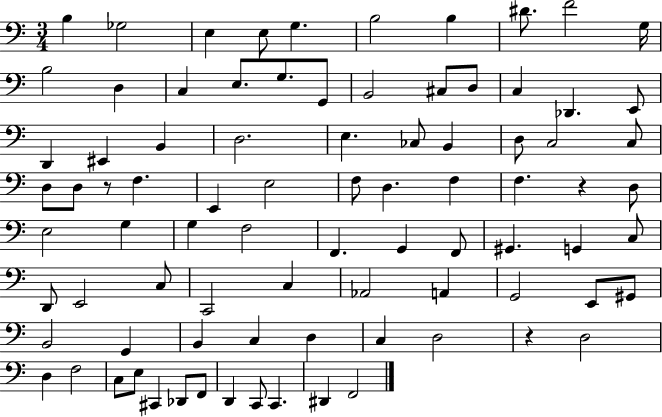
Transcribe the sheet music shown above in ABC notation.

X:1
T:
M:3/4
L:1/8
K:C clef=bass
B,2 _G,4 | E,2 E, G,3 | B,4 B,2 | ^D3/2 F4 G,/2 |
B,4 D,2 | C,2 E,3/2 G,3/2 G,, | B,,4 ^C, D, | C,2 _D,,3 E,, |
D,,2 ^E,,2 B,,2 | D,6 | E,3 _C, B,,2 | D, C,4 C, |
D, D, z F,3 | E,,2 E,4 | F, D,3 F,2 | F,3 z2 D, |
E,4 G,2 | G,2 F,4 | F,,3 G,,2 F,, | ^G,,3 =G,,2 C, |
D,, E,,4 C, | C,,4 C,2 | _A,,4 =A,,2 | G,,4 E,, ^G,, |
B,,4 G,,2 | B,,2 C,2 D,2 | C,2 D,4 | z2 D,4 |
D,2 F,4 | C, E, ^C,,2 _D,, F,, | D,,2 C,, C,,3 | ^D,,2 F,,4 |]